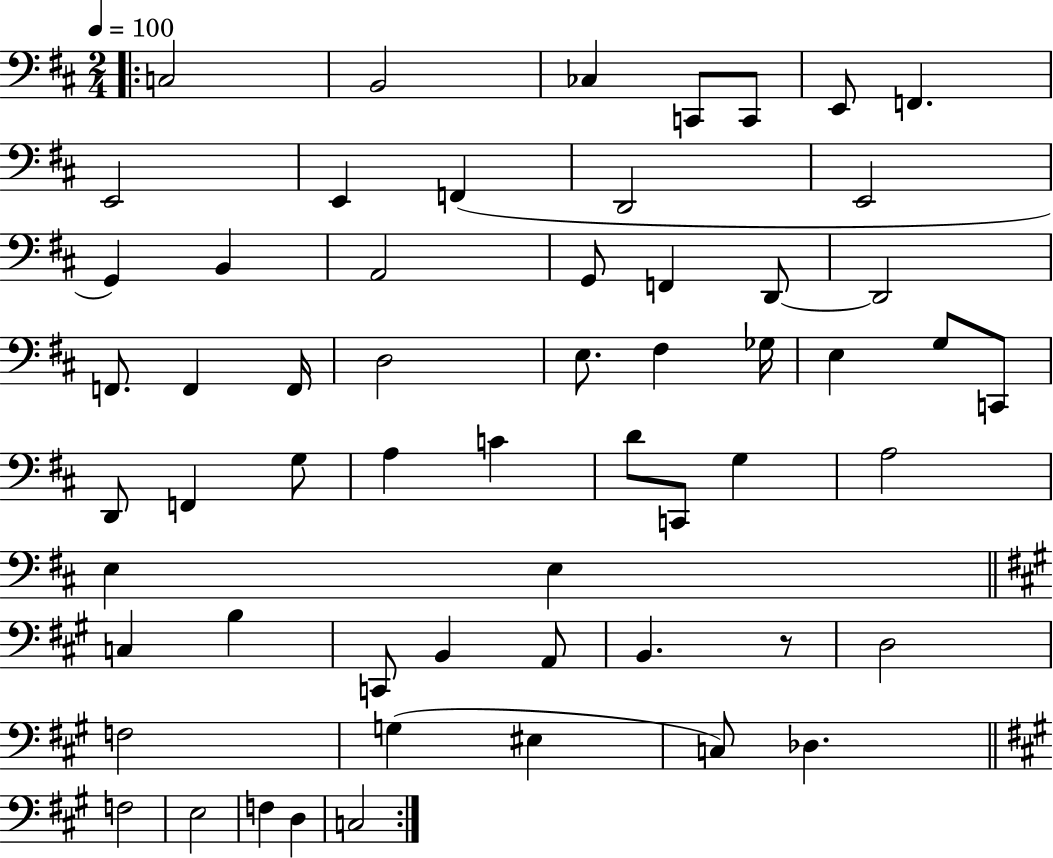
C3/h B2/h Cb3/q C2/e C2/e E2/e F2/q. E2/h E2/q F2/q D2/h E2/h G2/q B2/q A2/h G2/e F2/q D2/e D2/h F2/e. F2/q F2/s D3/h E3/e. F#3/q Gb3/s E3/q G3/e C2/e D2/e F2/q G3/e A3/q C4/q D4/e C2/e G3/q A3/h E3/q E3/q C3/q B3/q C2/e B2/q A2/e B2/q. R/e D3/h F3/h G3/q E#3/q C3/e Db3/q. F3/h E3/h F3/q D3/q C3/h